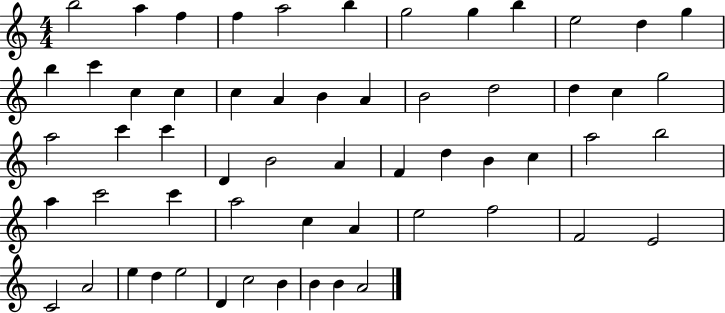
{
  \clef treble
  \numericTimeSignature
  \time 4/4
  \key c \major
  b''2 a''4 f''4 | f''4 a''2 b''4 | g''2 g''4 b''4 | e''2 d''4 g''4 | \break b''4 c'''4 c''4 c''4 | c''4 a'4 b'4 a'4 | b'2 d''2 | d''4 c''4 g''2 | \break a''2 c'''4 c'''4 | d'4 b'2 a'4 | f'4 d''4 b'4 c''4 | a''2 b''2 | \break a''4 c'''2 c'''4 | a''2 c''4 a'4 | e''2 f''2 | f'2 e'2 | \break c'2 a'2 | e''4 d''4 e''2 | d'4 c''2 b'4 | b'4 b'4 a'2 | \break \bar "|."
}